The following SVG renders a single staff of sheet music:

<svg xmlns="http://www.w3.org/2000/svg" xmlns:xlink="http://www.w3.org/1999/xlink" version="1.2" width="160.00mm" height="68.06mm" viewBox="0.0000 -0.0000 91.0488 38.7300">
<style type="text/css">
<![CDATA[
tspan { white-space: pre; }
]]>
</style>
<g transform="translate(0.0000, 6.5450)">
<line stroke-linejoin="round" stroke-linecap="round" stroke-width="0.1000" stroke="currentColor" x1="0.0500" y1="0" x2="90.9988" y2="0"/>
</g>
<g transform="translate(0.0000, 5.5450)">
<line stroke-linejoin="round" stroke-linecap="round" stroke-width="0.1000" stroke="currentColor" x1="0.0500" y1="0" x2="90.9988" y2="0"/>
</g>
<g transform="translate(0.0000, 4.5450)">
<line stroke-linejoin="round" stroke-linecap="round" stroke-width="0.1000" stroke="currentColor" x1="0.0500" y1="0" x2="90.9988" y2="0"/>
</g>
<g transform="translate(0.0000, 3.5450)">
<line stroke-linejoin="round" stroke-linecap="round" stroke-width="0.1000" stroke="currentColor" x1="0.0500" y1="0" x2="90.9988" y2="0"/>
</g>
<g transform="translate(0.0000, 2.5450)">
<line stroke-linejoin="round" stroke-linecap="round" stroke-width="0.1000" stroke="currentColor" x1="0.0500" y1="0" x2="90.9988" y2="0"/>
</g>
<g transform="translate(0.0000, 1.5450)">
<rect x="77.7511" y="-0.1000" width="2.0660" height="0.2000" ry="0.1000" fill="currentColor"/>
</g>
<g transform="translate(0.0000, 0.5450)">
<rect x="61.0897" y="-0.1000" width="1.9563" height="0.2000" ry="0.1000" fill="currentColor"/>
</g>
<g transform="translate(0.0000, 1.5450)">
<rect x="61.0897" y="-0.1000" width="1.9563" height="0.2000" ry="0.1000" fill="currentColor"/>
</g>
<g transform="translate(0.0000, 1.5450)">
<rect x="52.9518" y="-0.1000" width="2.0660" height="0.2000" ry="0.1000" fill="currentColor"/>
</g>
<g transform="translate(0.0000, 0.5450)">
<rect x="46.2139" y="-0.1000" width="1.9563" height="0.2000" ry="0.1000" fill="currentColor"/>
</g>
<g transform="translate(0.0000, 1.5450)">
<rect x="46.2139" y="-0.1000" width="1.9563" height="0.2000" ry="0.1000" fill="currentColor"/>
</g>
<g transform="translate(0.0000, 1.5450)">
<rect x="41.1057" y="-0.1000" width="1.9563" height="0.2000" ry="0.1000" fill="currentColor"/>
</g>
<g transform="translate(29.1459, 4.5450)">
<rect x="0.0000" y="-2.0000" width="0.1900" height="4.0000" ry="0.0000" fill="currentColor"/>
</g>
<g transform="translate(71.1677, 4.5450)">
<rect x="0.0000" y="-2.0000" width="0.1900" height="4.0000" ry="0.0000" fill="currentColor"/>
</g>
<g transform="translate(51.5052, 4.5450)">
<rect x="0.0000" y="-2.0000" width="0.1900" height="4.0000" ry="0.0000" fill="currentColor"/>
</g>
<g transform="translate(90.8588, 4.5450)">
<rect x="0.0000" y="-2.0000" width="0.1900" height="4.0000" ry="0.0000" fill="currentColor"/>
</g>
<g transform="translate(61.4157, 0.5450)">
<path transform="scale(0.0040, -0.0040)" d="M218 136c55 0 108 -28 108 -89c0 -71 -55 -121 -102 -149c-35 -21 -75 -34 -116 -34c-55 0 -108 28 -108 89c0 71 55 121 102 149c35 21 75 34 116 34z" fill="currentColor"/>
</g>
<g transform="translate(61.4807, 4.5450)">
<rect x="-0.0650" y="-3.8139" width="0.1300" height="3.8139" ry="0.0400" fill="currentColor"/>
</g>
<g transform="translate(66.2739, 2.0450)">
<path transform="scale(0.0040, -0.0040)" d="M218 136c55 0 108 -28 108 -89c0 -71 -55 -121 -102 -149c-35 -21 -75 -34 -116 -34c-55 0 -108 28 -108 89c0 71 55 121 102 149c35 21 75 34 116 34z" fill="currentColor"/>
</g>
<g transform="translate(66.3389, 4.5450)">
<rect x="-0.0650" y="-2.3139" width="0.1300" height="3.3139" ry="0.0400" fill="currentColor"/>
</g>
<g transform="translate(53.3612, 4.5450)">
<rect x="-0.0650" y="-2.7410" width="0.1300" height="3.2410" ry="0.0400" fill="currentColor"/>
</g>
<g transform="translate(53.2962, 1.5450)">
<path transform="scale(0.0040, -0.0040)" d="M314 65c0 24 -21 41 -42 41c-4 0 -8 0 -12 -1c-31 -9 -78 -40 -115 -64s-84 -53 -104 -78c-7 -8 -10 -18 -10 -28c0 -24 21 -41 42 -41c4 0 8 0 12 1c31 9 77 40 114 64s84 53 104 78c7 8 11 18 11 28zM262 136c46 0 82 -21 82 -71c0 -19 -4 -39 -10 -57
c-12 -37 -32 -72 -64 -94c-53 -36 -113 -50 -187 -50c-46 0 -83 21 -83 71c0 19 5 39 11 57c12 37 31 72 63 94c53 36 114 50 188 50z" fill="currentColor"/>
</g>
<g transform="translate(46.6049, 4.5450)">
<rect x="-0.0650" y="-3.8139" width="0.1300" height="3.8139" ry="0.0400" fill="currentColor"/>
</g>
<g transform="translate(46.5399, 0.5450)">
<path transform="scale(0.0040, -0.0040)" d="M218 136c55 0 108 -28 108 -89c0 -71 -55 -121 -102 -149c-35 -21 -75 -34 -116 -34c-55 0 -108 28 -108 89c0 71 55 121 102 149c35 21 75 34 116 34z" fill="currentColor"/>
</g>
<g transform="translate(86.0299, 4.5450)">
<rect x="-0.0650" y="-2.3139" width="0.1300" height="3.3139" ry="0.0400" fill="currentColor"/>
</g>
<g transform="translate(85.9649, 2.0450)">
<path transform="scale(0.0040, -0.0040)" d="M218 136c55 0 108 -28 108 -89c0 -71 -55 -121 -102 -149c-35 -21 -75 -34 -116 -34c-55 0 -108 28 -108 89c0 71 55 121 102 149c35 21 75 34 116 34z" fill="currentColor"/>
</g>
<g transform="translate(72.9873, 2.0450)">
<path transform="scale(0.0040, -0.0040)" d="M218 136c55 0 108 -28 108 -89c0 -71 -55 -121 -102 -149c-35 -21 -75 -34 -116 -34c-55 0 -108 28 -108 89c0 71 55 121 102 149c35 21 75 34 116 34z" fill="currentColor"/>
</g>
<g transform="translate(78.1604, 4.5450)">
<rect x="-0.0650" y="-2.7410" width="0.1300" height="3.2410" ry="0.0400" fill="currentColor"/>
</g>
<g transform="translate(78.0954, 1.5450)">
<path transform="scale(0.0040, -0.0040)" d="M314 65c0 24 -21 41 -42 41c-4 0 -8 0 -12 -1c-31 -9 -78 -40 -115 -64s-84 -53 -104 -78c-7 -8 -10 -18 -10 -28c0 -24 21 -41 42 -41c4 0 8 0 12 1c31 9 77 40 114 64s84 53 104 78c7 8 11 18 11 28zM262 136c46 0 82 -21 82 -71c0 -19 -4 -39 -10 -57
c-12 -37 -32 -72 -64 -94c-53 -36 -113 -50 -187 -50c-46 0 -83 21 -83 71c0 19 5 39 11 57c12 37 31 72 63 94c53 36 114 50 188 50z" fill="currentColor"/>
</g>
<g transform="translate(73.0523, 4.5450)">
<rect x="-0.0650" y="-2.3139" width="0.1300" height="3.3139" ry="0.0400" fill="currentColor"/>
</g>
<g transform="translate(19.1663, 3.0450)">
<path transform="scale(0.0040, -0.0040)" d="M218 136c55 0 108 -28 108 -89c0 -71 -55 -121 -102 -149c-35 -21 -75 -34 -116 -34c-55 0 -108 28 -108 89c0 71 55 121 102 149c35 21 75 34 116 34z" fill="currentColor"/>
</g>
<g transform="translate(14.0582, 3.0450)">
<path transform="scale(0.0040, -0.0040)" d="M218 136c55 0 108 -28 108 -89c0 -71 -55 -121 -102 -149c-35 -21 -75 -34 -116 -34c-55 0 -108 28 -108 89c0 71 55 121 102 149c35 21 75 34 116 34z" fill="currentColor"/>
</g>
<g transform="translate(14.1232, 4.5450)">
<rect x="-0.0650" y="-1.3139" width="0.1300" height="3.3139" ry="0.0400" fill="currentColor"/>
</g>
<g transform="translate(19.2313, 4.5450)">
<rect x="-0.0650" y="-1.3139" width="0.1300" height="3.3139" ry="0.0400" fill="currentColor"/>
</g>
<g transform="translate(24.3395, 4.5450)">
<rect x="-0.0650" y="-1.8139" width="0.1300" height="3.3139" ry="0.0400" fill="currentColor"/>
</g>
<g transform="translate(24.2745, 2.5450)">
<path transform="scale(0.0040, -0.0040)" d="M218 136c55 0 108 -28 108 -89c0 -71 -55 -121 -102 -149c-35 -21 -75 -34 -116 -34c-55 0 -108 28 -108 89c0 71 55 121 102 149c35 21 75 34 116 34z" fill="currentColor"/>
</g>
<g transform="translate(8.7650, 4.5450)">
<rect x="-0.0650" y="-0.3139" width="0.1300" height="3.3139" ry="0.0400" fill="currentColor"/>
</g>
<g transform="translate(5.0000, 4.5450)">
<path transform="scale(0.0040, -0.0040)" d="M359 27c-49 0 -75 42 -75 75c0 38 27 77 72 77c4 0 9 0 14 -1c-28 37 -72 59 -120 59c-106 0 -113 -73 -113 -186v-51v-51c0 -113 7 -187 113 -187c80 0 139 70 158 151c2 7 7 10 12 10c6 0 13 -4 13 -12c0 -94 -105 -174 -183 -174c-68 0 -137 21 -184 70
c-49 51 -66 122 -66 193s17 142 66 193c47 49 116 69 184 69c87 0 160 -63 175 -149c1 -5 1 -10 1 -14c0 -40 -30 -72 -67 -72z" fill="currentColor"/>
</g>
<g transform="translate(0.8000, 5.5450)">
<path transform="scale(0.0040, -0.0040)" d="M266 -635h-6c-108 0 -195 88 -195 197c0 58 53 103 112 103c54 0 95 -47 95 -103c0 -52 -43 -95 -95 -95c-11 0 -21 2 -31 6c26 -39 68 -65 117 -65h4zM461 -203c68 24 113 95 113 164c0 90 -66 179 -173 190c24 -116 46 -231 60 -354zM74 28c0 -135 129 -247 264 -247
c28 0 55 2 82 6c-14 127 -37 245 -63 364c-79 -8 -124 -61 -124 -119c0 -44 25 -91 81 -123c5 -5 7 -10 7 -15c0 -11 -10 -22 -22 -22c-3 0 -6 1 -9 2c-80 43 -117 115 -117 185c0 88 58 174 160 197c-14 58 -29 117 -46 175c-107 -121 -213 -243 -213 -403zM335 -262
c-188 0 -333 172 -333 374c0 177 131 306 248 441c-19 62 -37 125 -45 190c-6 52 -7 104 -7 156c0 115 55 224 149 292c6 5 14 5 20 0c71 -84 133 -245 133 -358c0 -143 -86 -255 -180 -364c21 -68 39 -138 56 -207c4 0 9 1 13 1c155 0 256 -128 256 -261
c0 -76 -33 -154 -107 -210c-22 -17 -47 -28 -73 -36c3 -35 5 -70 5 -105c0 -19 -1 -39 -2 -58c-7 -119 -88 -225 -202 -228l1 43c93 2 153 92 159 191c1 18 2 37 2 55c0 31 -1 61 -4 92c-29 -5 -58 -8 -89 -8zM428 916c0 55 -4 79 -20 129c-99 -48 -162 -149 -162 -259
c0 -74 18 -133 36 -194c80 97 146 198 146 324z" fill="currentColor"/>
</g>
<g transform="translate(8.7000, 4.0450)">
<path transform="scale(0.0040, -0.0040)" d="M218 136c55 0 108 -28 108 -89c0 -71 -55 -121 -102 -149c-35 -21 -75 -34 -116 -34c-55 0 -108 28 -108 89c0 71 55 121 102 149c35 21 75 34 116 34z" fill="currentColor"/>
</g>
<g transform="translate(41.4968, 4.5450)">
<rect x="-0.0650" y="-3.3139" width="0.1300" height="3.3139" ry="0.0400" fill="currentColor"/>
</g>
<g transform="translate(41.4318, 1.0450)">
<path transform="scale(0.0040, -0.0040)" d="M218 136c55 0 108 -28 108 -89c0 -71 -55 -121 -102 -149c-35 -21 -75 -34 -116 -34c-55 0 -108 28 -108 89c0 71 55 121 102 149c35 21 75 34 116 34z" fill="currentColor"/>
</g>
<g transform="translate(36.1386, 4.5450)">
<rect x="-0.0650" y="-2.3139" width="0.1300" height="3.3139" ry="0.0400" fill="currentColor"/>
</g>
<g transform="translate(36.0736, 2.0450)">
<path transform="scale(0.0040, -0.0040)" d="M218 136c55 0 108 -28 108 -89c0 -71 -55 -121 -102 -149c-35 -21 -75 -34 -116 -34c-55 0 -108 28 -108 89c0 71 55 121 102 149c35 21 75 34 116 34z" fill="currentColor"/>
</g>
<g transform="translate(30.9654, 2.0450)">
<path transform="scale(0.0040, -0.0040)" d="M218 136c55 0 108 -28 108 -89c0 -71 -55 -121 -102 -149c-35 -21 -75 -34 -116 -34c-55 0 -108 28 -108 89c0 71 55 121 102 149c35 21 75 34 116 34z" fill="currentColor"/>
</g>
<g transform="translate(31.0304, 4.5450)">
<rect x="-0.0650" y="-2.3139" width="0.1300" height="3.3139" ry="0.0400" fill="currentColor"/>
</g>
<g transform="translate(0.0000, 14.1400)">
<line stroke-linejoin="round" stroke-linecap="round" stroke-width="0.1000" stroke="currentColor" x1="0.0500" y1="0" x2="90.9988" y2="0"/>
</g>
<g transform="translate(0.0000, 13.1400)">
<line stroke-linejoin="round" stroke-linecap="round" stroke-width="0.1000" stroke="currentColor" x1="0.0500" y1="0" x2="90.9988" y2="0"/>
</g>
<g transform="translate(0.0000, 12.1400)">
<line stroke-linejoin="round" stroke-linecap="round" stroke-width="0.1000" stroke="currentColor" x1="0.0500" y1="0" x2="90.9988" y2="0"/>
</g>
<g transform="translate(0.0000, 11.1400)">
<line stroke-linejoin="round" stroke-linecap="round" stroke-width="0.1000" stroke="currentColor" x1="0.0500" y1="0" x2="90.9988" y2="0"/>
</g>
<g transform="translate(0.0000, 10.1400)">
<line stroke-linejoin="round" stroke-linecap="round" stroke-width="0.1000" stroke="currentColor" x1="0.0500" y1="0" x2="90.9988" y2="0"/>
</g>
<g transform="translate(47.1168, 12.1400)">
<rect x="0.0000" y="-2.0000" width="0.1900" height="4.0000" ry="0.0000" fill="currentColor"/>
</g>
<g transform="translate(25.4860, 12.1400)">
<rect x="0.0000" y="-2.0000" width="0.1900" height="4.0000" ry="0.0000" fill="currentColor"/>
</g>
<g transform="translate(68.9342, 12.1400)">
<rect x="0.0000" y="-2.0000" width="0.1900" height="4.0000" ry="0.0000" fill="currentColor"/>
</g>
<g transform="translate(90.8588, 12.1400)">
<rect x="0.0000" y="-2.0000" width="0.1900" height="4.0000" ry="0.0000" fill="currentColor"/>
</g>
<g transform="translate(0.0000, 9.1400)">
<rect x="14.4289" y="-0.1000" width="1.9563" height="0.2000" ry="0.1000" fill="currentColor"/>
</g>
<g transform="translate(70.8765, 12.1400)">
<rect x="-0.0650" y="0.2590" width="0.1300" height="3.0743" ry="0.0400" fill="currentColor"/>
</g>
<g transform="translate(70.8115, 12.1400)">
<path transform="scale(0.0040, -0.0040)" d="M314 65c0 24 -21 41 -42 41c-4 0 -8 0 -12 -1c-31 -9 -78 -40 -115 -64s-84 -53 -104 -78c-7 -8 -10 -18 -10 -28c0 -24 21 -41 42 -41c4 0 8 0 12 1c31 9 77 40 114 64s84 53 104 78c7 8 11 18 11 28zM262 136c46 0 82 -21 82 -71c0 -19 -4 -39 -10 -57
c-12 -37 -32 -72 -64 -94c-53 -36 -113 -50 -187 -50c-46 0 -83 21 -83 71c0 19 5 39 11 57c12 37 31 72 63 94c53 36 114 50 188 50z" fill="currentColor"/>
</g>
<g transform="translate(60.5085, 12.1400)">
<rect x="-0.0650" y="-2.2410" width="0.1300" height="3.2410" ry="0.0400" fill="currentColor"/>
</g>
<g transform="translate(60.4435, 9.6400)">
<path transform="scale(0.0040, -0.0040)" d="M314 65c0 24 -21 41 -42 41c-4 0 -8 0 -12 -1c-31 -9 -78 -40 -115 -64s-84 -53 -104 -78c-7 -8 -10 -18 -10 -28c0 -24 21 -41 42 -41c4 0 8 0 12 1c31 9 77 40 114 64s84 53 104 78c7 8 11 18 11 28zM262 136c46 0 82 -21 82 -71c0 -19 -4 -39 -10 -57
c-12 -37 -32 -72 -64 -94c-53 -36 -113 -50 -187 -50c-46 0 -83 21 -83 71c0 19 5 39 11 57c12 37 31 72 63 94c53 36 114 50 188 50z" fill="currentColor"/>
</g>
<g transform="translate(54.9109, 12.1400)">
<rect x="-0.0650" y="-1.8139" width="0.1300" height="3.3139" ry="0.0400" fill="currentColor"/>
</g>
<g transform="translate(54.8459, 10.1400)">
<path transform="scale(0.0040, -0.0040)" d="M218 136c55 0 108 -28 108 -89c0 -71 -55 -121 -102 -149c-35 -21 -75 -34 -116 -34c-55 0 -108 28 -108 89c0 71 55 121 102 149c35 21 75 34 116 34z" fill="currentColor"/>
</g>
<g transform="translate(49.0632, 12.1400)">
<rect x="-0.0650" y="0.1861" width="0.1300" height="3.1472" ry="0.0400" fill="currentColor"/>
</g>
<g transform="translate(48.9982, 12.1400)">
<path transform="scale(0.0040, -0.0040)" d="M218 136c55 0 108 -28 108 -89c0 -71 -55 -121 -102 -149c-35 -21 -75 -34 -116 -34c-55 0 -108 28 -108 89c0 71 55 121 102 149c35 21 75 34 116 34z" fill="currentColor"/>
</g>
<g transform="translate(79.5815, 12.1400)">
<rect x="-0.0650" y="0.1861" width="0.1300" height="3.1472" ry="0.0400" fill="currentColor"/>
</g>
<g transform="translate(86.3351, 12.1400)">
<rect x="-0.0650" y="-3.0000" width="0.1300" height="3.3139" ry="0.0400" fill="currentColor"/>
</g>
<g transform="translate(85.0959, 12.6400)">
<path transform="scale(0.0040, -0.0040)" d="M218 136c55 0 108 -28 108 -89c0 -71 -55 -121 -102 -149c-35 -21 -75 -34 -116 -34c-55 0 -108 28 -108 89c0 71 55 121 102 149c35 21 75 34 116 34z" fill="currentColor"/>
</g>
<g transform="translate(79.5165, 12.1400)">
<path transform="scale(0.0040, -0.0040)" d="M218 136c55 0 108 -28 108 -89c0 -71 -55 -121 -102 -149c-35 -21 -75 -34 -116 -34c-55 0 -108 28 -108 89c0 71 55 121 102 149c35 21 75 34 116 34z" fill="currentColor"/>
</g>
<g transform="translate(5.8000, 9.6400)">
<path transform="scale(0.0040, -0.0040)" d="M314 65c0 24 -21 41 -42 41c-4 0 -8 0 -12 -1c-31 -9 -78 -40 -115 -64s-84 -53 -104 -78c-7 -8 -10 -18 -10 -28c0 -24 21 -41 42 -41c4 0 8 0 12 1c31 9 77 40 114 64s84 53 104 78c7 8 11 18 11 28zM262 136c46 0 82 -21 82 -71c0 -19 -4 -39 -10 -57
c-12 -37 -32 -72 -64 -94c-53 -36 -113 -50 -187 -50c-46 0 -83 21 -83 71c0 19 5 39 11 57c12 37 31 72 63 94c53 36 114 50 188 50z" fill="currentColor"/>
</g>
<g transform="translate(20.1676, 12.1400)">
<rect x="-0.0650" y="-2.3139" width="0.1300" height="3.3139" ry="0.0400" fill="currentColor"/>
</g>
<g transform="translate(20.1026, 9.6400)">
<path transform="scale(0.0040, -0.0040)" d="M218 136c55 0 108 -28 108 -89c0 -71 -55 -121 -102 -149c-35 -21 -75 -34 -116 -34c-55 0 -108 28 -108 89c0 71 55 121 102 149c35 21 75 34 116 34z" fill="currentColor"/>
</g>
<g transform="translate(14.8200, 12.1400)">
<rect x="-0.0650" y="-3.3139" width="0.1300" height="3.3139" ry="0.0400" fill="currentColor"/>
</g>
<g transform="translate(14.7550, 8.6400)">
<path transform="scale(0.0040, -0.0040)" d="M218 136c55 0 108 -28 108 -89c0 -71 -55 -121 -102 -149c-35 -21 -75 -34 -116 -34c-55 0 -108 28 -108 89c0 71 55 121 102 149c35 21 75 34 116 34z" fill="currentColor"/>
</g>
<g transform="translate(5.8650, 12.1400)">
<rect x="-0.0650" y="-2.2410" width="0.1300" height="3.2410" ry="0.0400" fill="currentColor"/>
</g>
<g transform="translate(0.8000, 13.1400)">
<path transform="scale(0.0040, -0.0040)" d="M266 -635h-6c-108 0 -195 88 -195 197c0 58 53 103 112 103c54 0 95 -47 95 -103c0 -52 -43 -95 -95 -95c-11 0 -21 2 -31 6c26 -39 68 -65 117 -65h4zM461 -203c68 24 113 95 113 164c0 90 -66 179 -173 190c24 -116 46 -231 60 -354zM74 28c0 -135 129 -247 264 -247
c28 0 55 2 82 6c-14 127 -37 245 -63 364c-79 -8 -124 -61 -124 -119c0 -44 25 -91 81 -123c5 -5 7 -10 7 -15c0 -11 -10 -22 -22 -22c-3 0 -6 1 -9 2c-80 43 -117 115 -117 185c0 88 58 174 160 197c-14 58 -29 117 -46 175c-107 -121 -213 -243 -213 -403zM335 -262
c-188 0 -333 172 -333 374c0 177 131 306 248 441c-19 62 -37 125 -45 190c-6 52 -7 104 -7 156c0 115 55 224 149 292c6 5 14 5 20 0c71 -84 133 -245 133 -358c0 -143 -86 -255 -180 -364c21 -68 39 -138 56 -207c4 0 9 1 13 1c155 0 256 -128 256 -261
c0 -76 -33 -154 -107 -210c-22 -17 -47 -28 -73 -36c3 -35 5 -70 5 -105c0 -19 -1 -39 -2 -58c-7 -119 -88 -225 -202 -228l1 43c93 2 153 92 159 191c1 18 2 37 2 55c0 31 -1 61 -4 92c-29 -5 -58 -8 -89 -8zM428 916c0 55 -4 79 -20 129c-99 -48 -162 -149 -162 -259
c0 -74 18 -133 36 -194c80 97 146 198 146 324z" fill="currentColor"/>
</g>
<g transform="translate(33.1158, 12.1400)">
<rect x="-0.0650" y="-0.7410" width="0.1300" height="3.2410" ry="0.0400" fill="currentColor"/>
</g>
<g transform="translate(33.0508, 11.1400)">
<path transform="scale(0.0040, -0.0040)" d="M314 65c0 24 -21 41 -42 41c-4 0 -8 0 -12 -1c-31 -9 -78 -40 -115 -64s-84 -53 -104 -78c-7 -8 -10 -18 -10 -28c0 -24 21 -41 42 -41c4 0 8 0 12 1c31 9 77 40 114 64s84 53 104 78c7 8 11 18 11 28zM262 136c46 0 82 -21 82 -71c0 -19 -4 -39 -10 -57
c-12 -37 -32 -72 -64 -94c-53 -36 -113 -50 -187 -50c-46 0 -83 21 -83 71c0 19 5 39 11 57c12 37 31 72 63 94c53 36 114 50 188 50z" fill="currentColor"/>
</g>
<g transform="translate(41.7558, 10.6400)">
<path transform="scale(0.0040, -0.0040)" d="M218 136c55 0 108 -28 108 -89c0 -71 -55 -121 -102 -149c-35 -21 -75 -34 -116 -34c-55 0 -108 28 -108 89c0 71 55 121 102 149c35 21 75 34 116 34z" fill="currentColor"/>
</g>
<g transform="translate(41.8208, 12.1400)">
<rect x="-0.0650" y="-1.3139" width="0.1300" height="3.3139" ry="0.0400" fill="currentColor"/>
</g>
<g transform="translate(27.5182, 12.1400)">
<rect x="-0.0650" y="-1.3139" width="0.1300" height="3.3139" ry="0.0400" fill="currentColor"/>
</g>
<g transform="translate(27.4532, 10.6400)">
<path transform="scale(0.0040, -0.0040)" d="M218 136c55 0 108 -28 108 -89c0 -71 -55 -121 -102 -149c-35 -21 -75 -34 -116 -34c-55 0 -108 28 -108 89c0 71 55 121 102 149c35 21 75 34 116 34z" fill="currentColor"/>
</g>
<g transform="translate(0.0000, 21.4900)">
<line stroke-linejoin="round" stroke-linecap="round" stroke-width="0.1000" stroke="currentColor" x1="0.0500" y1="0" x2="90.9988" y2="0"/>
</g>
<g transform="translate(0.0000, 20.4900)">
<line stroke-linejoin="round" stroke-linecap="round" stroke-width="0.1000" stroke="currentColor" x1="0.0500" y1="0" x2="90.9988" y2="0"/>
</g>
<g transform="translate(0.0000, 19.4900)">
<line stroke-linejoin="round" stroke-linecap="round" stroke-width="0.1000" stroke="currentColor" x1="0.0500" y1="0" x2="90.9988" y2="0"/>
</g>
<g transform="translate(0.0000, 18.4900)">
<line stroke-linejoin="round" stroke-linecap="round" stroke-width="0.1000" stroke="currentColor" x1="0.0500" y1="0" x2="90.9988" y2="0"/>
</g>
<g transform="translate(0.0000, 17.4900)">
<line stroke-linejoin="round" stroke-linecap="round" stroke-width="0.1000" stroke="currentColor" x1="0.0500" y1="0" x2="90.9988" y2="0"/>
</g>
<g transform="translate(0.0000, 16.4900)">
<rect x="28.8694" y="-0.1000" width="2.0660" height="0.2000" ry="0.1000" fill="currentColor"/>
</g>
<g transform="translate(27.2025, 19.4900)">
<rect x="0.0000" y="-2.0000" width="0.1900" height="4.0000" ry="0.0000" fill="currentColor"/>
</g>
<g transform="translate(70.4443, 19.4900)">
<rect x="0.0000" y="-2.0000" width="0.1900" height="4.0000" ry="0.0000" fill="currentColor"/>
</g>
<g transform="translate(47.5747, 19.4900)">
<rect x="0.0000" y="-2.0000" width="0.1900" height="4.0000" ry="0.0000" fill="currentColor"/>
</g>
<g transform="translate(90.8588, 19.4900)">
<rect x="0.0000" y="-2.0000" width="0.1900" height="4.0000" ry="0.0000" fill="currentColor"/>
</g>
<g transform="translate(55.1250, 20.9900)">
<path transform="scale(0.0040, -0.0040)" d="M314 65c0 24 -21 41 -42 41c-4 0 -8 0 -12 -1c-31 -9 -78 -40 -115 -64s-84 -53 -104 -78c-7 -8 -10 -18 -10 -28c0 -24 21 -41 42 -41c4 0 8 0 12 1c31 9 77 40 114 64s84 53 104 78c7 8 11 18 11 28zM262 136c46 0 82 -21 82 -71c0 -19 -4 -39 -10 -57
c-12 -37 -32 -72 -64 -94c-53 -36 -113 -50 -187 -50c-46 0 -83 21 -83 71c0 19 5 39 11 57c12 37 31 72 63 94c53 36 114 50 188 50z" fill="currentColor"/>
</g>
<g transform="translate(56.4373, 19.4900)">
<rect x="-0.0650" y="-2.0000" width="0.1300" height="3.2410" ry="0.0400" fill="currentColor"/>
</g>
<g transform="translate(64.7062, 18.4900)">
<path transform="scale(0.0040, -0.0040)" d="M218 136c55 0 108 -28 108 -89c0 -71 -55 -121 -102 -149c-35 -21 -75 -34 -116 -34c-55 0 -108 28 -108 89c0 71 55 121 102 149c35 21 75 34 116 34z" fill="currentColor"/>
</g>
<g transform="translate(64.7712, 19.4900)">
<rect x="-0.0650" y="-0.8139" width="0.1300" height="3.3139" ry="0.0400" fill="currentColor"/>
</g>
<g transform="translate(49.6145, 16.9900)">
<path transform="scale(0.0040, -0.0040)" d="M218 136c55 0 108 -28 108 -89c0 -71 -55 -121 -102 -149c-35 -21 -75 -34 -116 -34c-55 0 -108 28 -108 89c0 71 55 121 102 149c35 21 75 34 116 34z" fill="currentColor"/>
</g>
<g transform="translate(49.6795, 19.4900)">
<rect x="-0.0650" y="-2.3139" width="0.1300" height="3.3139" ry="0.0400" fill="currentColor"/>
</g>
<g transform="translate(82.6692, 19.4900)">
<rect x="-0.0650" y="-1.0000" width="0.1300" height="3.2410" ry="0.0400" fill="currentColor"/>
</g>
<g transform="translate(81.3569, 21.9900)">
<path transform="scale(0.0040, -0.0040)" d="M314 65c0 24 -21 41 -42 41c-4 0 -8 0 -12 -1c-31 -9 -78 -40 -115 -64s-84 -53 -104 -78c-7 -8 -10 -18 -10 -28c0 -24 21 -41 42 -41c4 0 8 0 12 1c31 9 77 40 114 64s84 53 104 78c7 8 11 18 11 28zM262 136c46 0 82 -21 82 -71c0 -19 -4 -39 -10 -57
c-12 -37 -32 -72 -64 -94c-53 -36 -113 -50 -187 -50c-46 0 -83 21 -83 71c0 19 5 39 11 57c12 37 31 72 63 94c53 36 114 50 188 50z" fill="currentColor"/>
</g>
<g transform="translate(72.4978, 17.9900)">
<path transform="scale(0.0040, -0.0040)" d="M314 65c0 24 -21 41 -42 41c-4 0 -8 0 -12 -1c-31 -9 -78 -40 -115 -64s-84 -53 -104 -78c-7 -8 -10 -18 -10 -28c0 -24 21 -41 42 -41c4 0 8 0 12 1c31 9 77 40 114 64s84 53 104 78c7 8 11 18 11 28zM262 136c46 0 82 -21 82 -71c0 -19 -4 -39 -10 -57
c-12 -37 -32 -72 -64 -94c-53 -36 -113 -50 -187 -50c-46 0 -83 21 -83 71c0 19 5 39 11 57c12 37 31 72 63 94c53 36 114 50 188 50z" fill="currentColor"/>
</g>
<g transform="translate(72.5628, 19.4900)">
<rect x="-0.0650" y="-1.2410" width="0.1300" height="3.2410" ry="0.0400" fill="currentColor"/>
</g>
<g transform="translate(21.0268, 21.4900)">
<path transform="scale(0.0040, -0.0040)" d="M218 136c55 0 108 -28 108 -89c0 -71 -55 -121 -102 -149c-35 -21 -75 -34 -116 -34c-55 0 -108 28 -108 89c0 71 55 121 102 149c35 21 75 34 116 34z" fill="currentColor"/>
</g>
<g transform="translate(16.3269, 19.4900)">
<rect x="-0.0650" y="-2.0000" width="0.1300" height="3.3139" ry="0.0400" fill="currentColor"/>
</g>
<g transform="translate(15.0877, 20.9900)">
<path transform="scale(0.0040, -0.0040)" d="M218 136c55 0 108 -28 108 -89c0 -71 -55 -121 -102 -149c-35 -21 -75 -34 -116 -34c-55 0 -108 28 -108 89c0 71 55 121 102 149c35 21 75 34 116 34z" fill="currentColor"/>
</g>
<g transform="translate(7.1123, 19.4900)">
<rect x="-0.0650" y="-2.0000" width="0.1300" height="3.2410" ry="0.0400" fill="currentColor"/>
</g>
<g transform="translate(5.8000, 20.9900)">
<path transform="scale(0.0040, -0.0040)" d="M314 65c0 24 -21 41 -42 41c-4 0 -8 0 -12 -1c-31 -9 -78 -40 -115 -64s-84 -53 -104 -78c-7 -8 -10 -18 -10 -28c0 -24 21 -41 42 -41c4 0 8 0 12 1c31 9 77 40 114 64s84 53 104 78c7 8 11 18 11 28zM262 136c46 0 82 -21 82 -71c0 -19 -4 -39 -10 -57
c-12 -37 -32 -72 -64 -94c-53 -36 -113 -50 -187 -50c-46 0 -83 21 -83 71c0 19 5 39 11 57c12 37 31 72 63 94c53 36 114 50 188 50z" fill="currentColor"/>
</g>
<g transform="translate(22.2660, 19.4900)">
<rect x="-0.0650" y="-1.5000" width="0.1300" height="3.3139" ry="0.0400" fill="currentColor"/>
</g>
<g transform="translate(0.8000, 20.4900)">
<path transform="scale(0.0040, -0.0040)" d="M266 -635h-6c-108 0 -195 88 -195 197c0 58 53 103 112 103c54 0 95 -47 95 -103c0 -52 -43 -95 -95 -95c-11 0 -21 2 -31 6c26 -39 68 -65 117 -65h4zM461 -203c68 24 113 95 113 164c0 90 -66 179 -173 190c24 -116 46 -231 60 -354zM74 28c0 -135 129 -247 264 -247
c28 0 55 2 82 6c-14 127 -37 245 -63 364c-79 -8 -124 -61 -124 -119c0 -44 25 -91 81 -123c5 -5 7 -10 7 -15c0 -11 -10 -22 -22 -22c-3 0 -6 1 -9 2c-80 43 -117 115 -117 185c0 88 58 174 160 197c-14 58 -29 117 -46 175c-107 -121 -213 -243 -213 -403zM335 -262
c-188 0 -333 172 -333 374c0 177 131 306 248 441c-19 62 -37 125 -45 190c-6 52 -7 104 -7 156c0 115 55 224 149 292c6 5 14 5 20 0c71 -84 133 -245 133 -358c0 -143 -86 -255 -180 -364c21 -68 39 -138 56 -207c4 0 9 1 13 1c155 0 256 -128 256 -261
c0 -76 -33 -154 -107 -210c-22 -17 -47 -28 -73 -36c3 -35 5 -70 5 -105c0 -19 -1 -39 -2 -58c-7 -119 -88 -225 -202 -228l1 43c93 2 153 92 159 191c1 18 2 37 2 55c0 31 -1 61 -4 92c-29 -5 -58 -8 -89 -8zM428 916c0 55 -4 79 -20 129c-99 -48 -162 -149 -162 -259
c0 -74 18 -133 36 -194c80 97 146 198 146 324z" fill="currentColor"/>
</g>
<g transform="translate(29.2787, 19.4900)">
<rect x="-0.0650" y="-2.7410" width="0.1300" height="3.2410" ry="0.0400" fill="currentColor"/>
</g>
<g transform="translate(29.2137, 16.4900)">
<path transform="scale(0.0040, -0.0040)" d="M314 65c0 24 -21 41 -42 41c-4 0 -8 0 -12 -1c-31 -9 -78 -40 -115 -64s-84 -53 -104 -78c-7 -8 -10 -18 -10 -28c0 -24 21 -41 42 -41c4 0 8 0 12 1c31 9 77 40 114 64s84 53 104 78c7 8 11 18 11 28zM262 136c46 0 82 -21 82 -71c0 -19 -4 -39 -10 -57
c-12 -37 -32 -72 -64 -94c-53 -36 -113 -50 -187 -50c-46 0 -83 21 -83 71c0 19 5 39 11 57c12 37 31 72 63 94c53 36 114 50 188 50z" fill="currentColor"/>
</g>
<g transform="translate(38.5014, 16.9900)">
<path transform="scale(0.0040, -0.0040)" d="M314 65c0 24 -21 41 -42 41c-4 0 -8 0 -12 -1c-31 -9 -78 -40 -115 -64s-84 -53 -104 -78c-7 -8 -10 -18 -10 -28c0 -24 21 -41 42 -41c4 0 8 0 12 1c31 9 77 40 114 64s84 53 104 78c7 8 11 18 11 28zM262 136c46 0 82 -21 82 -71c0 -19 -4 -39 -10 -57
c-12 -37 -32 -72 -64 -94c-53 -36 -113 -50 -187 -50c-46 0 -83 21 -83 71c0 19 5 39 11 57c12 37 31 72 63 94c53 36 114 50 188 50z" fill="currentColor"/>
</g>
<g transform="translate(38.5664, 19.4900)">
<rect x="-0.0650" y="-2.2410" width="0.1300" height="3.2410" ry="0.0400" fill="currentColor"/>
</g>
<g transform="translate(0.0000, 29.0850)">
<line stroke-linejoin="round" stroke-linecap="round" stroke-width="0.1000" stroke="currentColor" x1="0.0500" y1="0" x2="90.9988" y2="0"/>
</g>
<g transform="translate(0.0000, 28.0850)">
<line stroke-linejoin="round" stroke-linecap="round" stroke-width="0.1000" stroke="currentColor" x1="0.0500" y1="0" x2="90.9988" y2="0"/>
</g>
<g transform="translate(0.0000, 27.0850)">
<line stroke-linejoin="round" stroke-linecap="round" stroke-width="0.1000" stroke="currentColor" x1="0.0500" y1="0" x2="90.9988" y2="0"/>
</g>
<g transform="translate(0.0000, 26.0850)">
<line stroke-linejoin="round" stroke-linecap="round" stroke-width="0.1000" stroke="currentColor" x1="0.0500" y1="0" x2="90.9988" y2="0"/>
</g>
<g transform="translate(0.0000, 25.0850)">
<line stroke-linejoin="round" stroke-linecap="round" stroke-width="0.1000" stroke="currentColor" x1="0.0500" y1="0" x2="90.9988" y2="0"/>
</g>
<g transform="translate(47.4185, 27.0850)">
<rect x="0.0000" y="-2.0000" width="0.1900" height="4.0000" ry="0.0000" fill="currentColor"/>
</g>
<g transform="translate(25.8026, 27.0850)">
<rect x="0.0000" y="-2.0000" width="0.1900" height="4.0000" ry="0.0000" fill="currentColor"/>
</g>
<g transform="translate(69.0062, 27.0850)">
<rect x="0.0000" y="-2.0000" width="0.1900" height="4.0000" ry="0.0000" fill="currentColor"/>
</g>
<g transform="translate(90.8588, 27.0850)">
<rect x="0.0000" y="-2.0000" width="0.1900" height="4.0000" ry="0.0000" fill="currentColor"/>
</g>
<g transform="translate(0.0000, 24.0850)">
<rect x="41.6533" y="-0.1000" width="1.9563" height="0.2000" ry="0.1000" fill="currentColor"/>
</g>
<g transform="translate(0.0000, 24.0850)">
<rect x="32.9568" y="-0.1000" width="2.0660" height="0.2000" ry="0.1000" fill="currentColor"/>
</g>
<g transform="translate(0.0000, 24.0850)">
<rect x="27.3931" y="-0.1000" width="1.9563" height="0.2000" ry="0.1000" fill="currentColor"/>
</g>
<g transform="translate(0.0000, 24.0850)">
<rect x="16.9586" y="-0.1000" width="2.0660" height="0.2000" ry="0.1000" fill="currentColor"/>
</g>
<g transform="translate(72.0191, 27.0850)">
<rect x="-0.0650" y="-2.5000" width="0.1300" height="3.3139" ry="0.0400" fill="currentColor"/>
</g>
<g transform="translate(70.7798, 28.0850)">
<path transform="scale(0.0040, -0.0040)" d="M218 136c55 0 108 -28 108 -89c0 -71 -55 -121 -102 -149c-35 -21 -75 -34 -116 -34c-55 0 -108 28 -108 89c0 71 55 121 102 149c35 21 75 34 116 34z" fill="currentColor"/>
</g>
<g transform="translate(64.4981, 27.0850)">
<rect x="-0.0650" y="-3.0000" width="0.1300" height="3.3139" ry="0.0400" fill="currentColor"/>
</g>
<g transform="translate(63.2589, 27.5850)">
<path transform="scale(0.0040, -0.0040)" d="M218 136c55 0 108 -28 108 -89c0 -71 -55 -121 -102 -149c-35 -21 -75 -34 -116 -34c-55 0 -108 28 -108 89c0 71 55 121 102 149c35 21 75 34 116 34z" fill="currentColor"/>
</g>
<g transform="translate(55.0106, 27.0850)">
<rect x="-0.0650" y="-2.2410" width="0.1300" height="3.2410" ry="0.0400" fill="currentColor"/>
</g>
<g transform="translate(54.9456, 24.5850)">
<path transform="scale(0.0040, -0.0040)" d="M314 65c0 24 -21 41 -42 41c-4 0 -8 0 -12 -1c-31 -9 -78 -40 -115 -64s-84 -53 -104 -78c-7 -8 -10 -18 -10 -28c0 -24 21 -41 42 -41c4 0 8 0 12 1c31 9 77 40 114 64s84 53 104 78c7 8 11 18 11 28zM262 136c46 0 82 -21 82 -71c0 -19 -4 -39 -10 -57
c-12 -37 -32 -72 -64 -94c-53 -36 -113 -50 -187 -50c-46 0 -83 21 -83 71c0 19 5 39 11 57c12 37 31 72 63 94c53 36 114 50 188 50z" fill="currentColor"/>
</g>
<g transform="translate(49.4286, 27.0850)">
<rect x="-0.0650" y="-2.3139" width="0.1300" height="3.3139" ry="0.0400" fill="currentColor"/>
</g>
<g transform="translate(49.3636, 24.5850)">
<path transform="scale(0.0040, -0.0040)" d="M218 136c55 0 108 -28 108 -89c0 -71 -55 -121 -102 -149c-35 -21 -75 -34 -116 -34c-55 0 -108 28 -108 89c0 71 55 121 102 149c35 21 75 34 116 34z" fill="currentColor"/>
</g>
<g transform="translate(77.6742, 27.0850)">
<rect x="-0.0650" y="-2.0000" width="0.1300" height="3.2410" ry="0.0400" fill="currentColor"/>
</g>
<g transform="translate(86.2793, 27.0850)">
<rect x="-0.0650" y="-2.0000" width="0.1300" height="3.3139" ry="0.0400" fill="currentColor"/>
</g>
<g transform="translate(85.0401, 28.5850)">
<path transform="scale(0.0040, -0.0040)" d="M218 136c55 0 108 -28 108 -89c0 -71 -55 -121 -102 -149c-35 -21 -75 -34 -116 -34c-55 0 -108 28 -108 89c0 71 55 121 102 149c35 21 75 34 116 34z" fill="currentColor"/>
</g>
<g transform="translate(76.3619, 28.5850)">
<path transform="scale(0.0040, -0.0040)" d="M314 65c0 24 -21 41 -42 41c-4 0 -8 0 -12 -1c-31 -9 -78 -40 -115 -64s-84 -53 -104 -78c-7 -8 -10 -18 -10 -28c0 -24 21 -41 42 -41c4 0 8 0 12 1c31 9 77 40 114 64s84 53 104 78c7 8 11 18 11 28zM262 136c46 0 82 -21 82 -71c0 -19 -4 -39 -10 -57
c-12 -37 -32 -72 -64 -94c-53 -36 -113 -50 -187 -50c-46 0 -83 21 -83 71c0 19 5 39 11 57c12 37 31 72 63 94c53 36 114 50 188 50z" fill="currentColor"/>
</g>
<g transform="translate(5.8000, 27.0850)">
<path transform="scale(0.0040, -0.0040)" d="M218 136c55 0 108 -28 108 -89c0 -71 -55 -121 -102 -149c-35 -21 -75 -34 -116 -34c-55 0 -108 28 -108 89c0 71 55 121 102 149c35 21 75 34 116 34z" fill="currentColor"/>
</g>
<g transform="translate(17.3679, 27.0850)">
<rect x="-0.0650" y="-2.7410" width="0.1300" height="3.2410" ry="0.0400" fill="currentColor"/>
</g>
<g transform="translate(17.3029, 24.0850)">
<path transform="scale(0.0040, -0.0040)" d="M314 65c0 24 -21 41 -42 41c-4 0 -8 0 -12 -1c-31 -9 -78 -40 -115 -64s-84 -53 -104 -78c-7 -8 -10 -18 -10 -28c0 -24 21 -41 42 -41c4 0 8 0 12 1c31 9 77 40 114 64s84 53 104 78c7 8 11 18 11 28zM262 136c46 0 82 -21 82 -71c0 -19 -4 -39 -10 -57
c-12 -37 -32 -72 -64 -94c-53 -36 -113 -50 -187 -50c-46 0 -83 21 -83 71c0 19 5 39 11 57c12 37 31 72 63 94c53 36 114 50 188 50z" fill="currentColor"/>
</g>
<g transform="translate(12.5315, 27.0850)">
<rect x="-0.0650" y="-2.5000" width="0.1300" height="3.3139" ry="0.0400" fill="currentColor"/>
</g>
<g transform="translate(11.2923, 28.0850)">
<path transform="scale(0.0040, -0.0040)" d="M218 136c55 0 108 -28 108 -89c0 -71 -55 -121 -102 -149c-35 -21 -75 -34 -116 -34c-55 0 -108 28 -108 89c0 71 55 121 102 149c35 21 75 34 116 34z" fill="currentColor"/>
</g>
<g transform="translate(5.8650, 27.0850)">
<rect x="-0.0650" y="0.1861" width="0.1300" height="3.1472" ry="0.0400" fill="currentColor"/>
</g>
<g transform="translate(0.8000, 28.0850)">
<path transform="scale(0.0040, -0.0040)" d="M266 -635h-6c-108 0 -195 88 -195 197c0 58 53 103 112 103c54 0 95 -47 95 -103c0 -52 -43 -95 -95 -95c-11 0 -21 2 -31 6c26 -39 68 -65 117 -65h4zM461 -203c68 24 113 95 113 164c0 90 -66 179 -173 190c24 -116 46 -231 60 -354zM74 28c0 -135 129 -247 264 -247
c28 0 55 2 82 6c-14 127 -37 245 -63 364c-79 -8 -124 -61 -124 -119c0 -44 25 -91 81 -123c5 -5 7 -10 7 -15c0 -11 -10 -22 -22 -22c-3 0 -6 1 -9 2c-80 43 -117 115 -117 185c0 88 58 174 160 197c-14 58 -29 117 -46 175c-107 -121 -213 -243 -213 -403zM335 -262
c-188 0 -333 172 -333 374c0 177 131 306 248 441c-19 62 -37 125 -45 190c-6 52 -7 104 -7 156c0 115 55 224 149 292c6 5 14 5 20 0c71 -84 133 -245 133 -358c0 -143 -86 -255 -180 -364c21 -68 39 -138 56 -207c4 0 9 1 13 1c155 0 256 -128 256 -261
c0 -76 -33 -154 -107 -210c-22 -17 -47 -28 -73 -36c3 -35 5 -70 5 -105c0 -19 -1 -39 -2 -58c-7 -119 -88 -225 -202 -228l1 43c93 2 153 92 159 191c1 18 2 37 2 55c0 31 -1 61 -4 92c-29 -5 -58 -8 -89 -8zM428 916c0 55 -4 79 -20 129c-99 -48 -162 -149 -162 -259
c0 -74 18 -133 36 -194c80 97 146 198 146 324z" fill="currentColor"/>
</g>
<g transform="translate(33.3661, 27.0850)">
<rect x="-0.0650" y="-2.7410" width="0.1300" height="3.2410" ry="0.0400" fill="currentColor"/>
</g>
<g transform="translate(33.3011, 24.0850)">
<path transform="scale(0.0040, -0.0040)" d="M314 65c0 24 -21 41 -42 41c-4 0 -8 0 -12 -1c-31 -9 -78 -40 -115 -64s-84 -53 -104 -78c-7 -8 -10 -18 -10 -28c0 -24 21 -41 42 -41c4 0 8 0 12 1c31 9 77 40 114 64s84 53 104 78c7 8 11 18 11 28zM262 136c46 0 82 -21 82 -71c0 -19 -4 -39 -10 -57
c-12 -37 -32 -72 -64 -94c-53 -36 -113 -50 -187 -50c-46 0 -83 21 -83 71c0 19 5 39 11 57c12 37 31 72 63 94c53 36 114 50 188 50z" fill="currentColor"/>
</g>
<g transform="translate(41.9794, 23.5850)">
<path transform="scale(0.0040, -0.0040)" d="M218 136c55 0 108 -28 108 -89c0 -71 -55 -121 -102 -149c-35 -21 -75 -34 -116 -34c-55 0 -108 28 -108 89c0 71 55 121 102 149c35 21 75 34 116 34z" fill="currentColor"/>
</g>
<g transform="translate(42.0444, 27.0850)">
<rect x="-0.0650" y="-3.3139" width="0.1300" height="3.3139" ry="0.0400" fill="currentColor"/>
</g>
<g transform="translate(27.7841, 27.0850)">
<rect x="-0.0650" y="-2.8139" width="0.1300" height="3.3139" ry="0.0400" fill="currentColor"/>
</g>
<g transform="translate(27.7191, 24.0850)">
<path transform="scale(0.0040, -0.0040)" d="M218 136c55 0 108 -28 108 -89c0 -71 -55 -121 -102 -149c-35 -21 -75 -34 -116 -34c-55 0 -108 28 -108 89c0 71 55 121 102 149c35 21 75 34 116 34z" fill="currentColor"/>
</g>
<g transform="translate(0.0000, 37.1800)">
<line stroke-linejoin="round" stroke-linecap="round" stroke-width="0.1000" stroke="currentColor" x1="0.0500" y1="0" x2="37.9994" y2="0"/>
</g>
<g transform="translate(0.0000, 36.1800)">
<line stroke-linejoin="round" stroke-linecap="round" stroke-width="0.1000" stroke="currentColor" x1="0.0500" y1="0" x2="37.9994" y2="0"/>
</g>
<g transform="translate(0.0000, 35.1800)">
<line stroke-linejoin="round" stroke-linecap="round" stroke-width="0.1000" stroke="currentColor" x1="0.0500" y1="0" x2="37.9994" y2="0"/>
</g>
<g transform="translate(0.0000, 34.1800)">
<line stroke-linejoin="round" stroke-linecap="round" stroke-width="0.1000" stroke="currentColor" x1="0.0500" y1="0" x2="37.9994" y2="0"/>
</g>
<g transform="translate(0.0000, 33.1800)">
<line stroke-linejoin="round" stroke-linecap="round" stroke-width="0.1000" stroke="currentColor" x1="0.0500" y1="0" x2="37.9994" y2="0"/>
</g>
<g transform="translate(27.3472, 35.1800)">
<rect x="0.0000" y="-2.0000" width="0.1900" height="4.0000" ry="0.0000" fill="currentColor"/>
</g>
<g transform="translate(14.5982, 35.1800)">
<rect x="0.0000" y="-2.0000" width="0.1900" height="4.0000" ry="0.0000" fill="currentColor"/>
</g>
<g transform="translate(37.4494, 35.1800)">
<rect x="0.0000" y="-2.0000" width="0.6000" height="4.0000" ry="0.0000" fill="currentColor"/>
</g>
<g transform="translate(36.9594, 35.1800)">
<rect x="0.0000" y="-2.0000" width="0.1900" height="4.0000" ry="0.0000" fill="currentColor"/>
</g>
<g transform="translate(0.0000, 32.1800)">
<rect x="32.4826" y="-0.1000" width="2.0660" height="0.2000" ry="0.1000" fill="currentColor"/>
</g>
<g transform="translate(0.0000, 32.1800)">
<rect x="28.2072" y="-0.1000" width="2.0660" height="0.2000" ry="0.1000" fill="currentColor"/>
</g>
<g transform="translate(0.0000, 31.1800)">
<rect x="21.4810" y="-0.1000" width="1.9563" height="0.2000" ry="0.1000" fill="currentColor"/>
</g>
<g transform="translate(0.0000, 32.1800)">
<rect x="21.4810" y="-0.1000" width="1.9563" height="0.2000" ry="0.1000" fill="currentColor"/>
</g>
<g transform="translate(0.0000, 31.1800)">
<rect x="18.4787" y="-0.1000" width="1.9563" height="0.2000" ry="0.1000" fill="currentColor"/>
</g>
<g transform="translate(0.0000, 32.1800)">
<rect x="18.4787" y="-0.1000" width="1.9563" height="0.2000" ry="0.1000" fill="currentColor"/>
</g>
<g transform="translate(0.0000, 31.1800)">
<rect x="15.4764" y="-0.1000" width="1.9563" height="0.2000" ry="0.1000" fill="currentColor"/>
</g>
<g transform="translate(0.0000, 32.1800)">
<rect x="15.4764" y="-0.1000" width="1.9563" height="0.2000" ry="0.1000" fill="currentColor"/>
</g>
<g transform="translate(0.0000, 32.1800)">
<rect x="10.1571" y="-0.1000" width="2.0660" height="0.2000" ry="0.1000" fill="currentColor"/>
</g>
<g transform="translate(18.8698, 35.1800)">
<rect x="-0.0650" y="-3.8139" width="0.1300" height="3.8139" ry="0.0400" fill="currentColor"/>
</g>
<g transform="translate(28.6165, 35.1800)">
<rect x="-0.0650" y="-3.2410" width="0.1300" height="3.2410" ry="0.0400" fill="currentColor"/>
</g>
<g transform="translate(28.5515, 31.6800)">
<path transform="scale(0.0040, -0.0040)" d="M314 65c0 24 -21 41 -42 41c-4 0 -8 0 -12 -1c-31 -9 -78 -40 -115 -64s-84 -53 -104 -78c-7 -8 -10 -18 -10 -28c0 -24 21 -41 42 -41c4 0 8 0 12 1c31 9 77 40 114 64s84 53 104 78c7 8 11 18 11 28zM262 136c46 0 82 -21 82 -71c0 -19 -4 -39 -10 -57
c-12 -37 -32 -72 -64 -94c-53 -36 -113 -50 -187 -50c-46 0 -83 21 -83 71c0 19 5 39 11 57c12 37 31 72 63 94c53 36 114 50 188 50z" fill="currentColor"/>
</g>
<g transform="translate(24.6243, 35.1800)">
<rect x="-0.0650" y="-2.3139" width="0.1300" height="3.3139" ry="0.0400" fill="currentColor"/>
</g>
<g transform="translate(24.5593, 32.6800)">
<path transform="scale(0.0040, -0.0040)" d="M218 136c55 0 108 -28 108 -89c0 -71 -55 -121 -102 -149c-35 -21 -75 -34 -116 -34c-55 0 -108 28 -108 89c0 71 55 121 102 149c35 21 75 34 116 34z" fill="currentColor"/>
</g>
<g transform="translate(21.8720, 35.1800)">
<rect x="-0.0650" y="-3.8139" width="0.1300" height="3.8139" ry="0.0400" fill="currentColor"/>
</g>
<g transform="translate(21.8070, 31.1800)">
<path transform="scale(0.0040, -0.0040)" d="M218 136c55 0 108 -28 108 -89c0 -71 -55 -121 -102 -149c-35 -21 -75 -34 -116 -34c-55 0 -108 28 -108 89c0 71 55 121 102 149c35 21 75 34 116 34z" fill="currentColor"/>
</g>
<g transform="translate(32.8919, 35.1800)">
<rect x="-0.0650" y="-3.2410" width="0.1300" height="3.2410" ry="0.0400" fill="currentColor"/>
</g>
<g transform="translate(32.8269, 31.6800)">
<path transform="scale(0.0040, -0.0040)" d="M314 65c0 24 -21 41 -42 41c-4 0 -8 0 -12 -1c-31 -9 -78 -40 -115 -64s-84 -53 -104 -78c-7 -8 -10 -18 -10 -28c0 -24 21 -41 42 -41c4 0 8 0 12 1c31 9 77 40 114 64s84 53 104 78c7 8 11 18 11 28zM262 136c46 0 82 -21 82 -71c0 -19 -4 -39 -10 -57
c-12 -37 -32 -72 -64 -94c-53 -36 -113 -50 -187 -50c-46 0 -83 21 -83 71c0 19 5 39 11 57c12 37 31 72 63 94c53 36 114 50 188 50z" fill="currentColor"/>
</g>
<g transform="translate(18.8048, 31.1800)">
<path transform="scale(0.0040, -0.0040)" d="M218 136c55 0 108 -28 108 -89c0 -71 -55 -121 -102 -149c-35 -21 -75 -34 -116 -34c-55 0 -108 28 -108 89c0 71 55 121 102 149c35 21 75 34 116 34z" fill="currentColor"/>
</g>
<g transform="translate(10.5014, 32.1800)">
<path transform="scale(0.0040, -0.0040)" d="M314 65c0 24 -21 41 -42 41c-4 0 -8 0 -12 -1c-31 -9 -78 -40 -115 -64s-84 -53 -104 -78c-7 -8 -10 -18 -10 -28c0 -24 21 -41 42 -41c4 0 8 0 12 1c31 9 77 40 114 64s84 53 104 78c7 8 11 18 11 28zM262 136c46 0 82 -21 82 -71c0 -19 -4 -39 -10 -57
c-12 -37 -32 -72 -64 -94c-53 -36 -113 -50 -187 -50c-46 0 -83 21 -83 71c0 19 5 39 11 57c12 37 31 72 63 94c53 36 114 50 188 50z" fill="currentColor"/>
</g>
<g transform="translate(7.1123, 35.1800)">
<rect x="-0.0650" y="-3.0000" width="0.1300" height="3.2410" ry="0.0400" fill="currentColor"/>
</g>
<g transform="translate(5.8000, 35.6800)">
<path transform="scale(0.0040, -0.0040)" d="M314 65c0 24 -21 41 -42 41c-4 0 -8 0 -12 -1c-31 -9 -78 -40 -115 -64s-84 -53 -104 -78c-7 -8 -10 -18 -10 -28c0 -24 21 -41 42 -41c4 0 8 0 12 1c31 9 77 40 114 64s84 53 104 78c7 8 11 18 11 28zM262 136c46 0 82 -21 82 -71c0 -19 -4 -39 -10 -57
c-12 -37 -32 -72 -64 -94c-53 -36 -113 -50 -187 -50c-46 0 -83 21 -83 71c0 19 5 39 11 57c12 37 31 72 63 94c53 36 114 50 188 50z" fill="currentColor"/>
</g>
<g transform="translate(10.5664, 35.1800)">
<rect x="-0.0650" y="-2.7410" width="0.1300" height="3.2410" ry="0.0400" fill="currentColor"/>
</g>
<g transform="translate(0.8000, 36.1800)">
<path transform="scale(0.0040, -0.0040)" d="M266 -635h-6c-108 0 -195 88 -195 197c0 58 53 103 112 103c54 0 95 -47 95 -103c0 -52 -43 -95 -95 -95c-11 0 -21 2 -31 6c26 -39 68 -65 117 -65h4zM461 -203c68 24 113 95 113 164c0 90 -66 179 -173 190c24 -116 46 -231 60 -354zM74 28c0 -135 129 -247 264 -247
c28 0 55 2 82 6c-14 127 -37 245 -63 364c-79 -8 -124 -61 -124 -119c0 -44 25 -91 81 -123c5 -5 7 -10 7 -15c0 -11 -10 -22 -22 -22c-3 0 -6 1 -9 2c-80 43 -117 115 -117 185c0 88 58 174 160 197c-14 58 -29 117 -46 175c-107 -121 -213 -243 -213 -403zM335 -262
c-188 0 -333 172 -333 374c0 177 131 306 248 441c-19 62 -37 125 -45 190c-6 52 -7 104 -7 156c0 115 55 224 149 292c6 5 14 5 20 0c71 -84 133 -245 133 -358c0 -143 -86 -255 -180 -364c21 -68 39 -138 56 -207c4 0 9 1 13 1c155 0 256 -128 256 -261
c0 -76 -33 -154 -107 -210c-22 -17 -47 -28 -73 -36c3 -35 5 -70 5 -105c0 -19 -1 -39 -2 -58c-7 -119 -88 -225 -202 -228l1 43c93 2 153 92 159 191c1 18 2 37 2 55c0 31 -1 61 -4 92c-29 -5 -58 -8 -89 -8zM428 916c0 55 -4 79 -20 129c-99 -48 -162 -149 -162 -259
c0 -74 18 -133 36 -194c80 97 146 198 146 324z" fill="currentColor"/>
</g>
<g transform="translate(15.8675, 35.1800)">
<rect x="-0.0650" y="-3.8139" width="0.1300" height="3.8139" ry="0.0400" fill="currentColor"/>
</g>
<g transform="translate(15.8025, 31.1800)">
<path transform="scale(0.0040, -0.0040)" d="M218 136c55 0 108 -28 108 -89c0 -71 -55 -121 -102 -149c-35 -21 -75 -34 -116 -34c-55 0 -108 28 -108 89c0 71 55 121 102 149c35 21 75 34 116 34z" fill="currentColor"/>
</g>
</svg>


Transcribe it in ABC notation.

X:1
T:
M:C
L:1/8
K:C
c2 e2 e2 f2 | g2 g2 b2 c'2 | a4 c'2 g2 | g2 a4 g2 |
g4 b2 g2 | e2 d4 e2 | B2 f2 g4 | B4 B2 A2 |
F4 F2 E2 | a4 g4 | g2 F4 d2 | e4 D4 |
B2 G2 a4 | a2 a4 b2 | g2 g4 A2 | G2 F4 F2 |
A4 a4 | c'2 c'2 c'2 g2 | b4 b4 |]